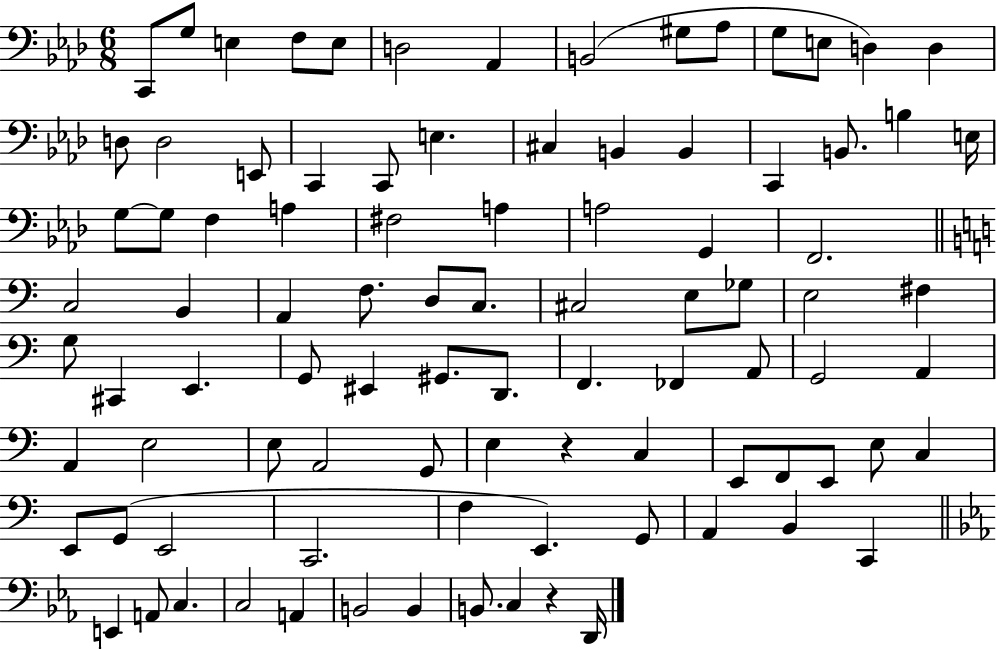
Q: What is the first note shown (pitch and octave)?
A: C2